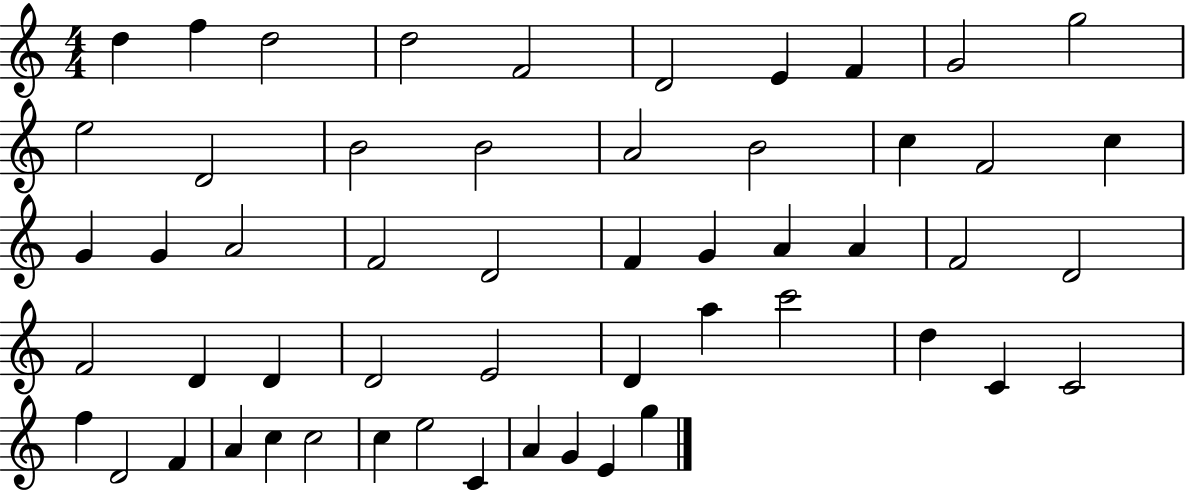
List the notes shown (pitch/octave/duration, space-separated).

D5/q F5/q D5/h D5/h F4/h D4/h E4/q F4/q G4/h G5/h E5/h D4/h B4/h B4/h A4/h B4/h C5/q F4/h C5/q G4/q G4/q A4/h F4/h D4/h F4/q G4/q A4/q A4/q F4/h D4/h F4/h D4/q D4/q D4/h E4/h D4/q A5/q C6/h D5/q C4/q C4/h F5/q D4/h F4/q A4/q C5/q C5/h C5/q E5/h C4/q A4/q G4/q E4/q G5/q